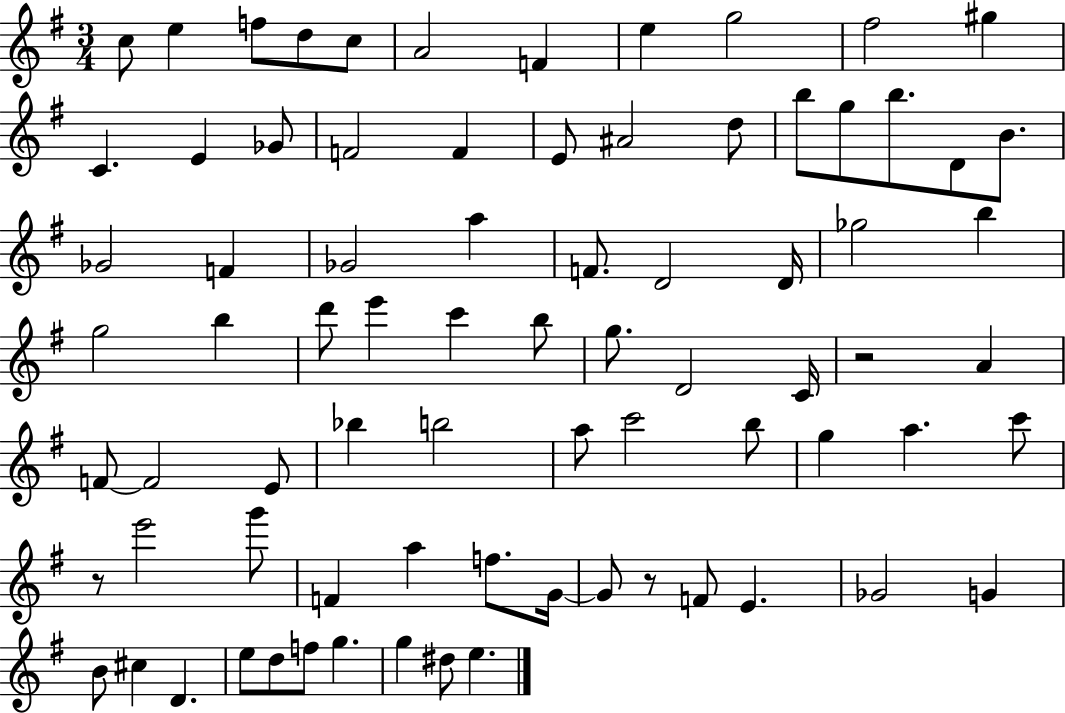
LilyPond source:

{
  \clef treble
  \numericTimeSignature
  \time 3/4
  \key g \major
  c''8 e''4 f''8 d''8 c''8 | a'2 f'4 | e''4 g''2 | fis''2 gis''4 | \break c'4. e'4 ges'8 | f'2 f'4 | e'8 ais'2 d''8 | b''8 g''8 b''8. d'8 b'8. | \break ges'2 f'4 | ges'2 a''4 | f'8. d'2 d'16 | ges''2 b''4 | \break g''2 b''4 | d'''8 e'''4 c'''4 b''8 | g''8. d'2 c'16 | r2 a'4 | \break f'8~ f'2 e'8 | bes''4 b''2 | a''8 c'''2 b''8 | g''4 a''4. c'''8 | \break r8 e'''2 g'''8 | f'4 a''4 f''8. g'16~ | g'8 r8 f'8 e'4. | ges'2 g'4 | \break b'8 cis''4 d'4. | e''8 d''8 f''8 g''4. | g''4 dis''8 e''4. | \bar "|."
}